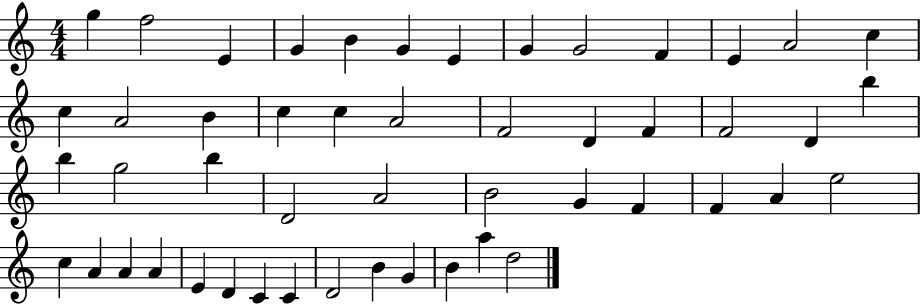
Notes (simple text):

G5/q F5/h E4/q G4/q B4/q G4/q E4/q G4/q G4/h F4/q E4/q A4/h C5/q C5/q A4/h B4/q C5/q C5/q A4/h F4/h D4/q F4/q F4/h D4/q B5/q B5/q G5/h B5/q D4/h A4/h B4/h G4/q F4/q F4/q A4/q E5/h C5/q A4/q A4/q A4/q E4/q D4/q C4/q C4/q D4/h B4/q G4/q B4/q A5/q D5/h